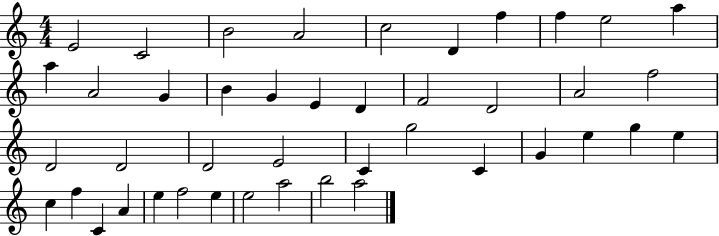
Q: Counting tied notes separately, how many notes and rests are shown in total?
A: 43